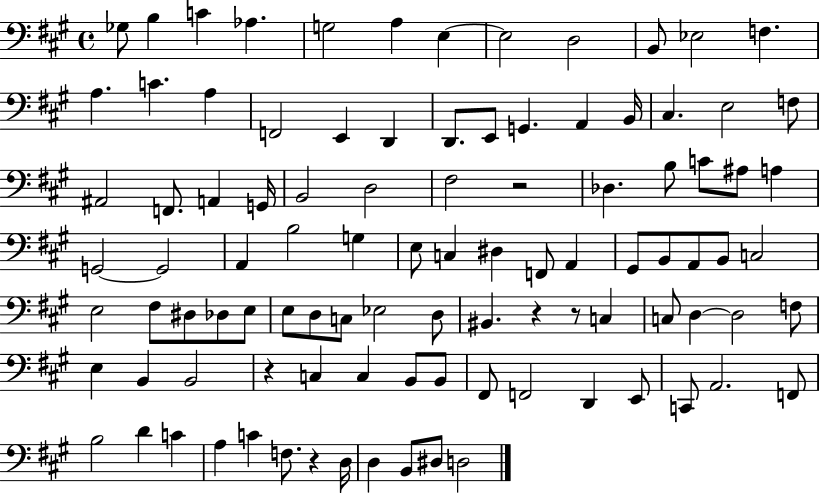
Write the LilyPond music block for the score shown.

{
  \clef bass
  \time 4/4
  \defaultTimeSignature
  \key a \major
  ges8 b4 c'4 aes4. | g2 a4 e4~ | e2 d2 | b,8 ees2 f4. | \break a4. c'4. a4 | f,2 e,4 d,4 | d,8. e,8 g,4. a,4 b,16 | cis4. e2 f8 | \break ais,2 f,8. a,4 g,16 | b,2 d2 | fis2 r2 | des4. b8 c'8 ais8 a4 | \break g,2~ g,2 | a,4 b2 g4 | e8 c4 dis4 f,8 a,4 | gis,8 b,8 a,8 b,8 c2 | \break e2 fis8 dis8 des8 e8 | e8 d8 c8 ees2 d8 | bis,4. r4 r8 c4 | c8 d4~ d2 f8 | \break e4 b,4 b,2 | r4 c4 c4 b,8 b,8 | fis,8 f,2 d,4 e,8 | c,8 a,2. f,8 | \break b2 d'4 c'4 | a4 c'4 f8. r4 d16 | d4 b,8 dis8 d2 | \bar "|."
}